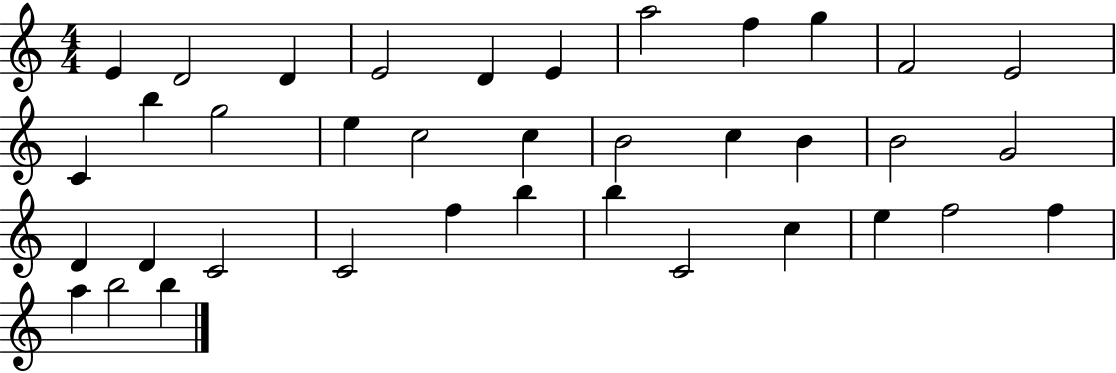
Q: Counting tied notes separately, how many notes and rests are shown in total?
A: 37